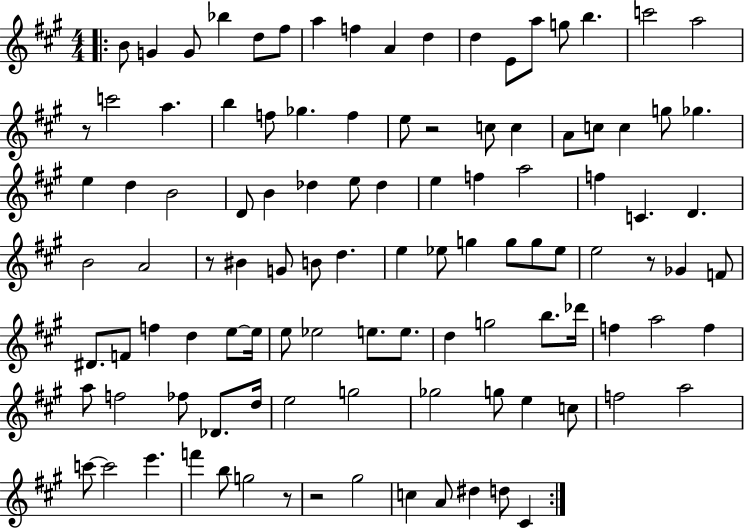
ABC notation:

X:1
T:
M:4/4
L:1/8
K:A
|: B =G2 =G _b2 d f | a2 =f2 A2 d2 | d2 E a =g b3 | =c'4 a4 |
z =c'4 a3 | b2 =f _g3 =f2 | e z4 =c =c2 | A =c =c2 =g _g3 |
e2 d2 B4 | D B2 _d2 e _d2 | e2 =f2 a4 | =f2 =C3 D3 |
B4 A4 | z ^B2 =G =B d3 | e2 _e =g2 =g =g _e | e4 z _G2 =F |
^D3/2 =F =f2 =d2 e- e/2 | e _e4 =e3/2 =e3/2 | d2 =g4 b3/2 _d'/2 | =f2 a4 =f2 |
a =f4 _f _D3/2 =d/2 | e4 =g4 | _g4 =g e2 =c | =f4 a4 |
=c'- =c'4 e'3 | =f'2 b =g4 z | z4 g4 | =c2 A ^d2 =d ^C2 :|